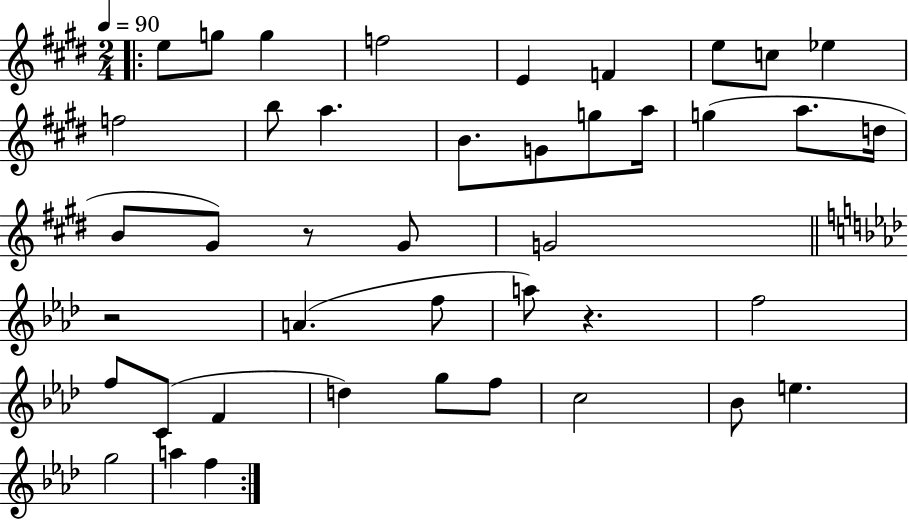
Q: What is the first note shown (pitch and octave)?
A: E5